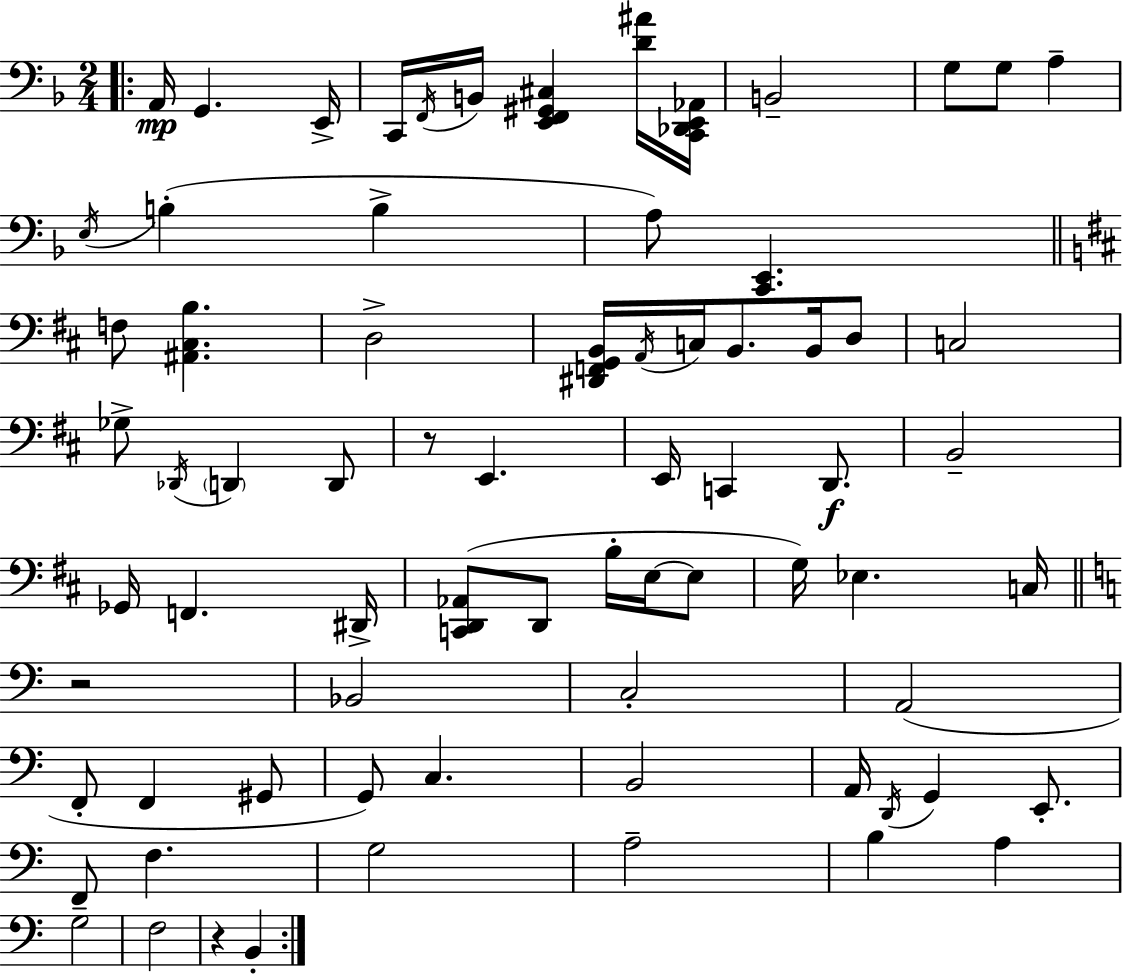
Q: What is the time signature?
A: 2/4